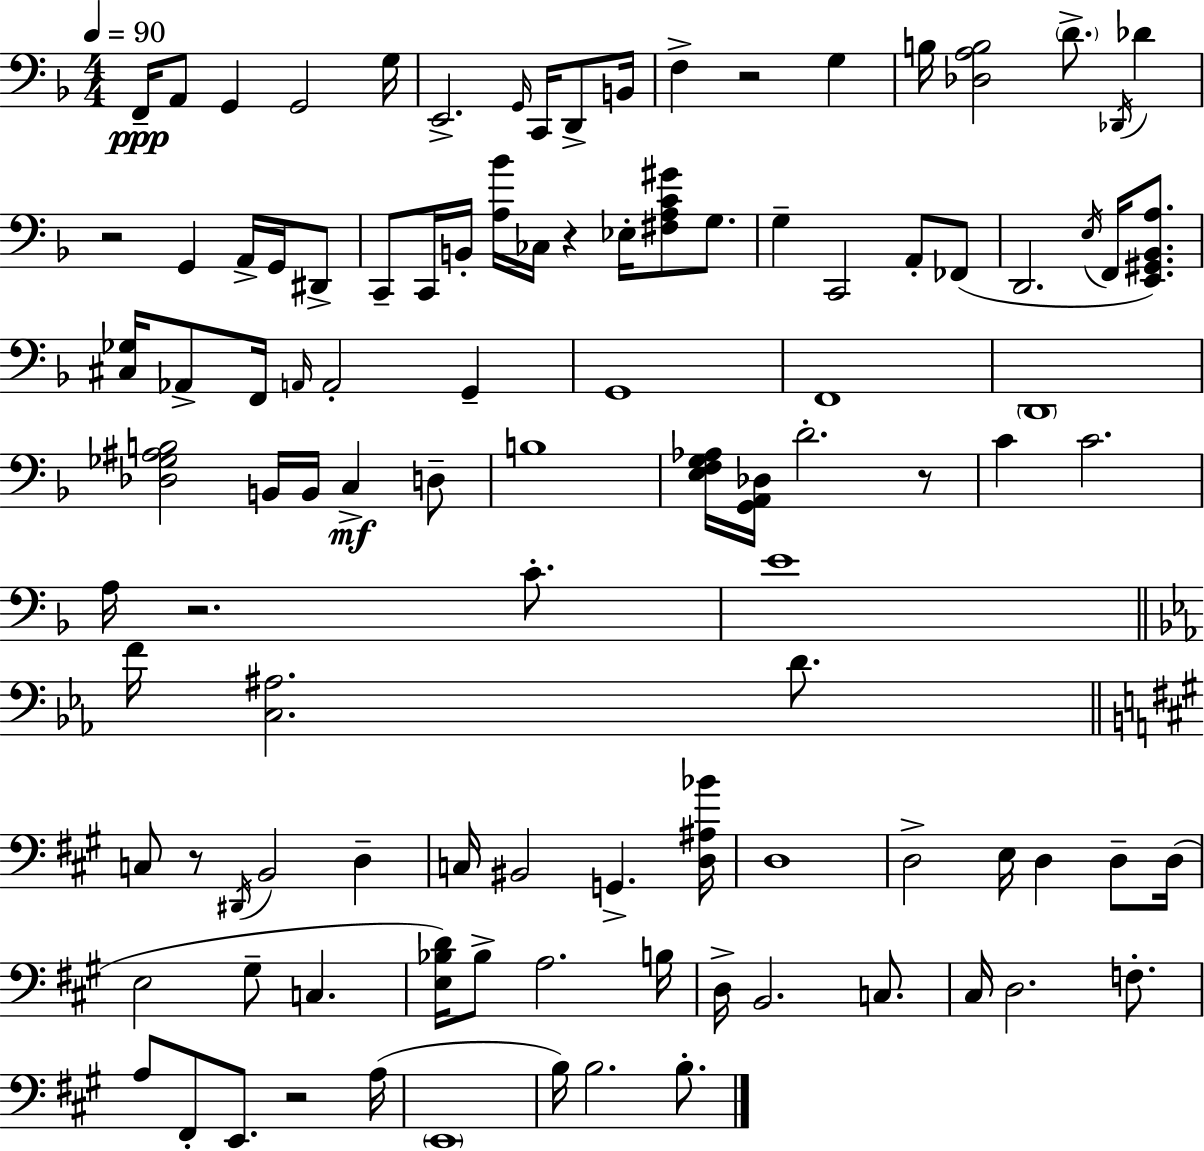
F2/s A2/e G2/q G2/h G3/s E2/h. {G2/s} C2/s D2/e B2/s F3/q R/h G3/q B3/s [Db3,A3,B3]/h D4/e. {Db2/s} Db4/q R/h G2/q A2/s G2/s D#2/e C2/e C2/s B2/s [A3,Bb4]/s Cb3/s R/q Eb3/s [F#3,A3,C4,G#4]/e G3/e. G3/q C2/h A2/e Fb2/e D2/h. {E3/s} F2/s [E2,G#2,Bb2,A3]/e. [C#3,Gb3]/s Ab2/e F2/s {A2/s} A2/h G2/q G2/w F2/w D2/w [Db3,Gb3,A#3,B3]/h B2/s B2/s C3/q D3/e B3/w [E3,F3,G3,Ab3]/s [G2,A2,Db3]/s D4/h. R/e C4/q C4/h. A3/s R/h. C4/e. E4/w F4/s [C3,A#3]/h. D4/e. C3/e R/e {D#2/s} B2/h D3/q C3/s B#2/h G2/q. [D3,A#3,Bb4]/s D3/w D3/h E3/s D3/q D3/e D3/s E3/h G#3/e C3/q. [E3,Bb3,D4]/s Bb3/e A3/h. B3/s D3/s B2/h. C3/e. C#3/s D3/h. F3/e. A3/e F#2/e E2/e. R/h A3/s E2/w B3/s B3/h. B3/e.